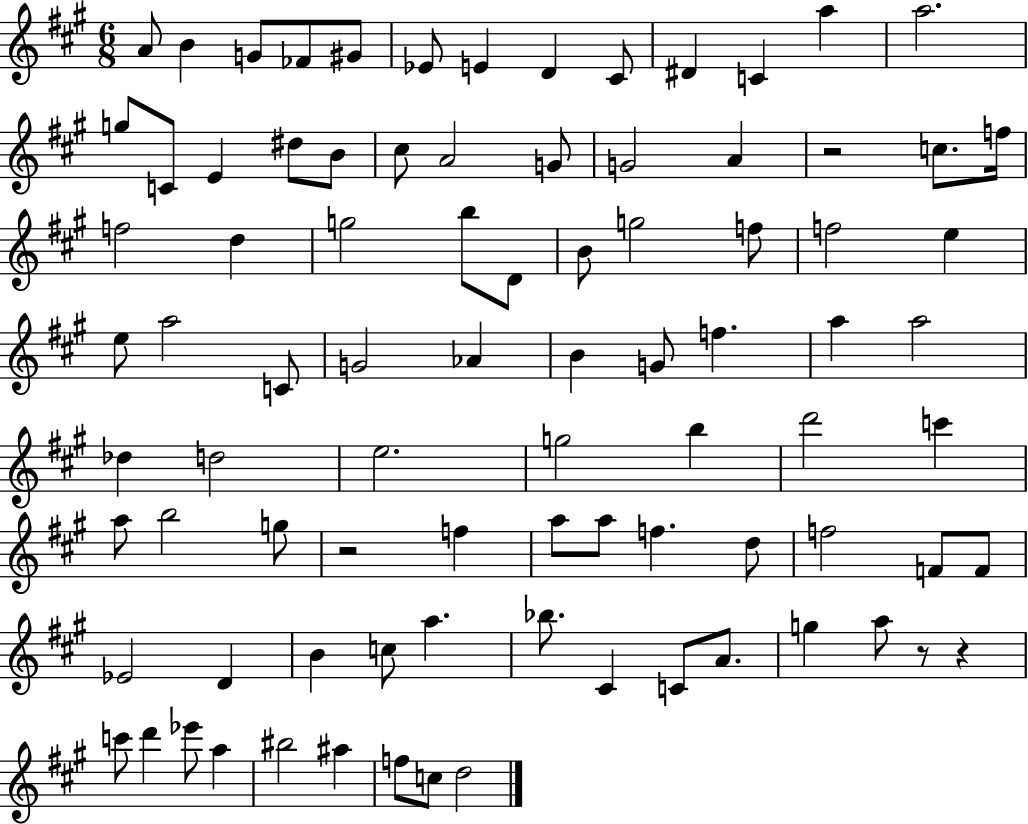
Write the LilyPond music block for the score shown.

{
  \clef treble
  \numericTimeSignature
  \time 6/8
  \key a \major
  a'8 b'4 g'8 fes'8 gis'8 | ees'8 e'4 d'4 cis'8 | dis'4 c'4 a''4 | a''2. | \break g''8 c'8 e'4 dis''8 b'8 | cis''8 a'2 g'8 | g'2 a'4 | r2 c''8. f''16 | \break f''2 d''4 | g''2 b''8 d'8 | b'8 g''2 f''8 | f''2 e''4 | \break e''8 a''2 c'8 | g'2 aes'4 | b'4 g'8 f''4. | a''4 a''2 | \break des''4 d''2 | e''2. | g''2 b''4 | d'''2 c'''4 | \break a''8 b''2 g''8 | r2 f''4 | a''8 a''8 f''4. d''8 | f''2 f'8 f'8 | \break ees'2 d'4 | b'4 c''8 a''4. | bes''8. cis'4 c'8 a'8. | g''4 a''8 r8 r4 | \break c'''8 d'''4 ees'''8 a''4 | bis''2 ais''4 | f''8 c''8 d''2 | \bar "|."
}